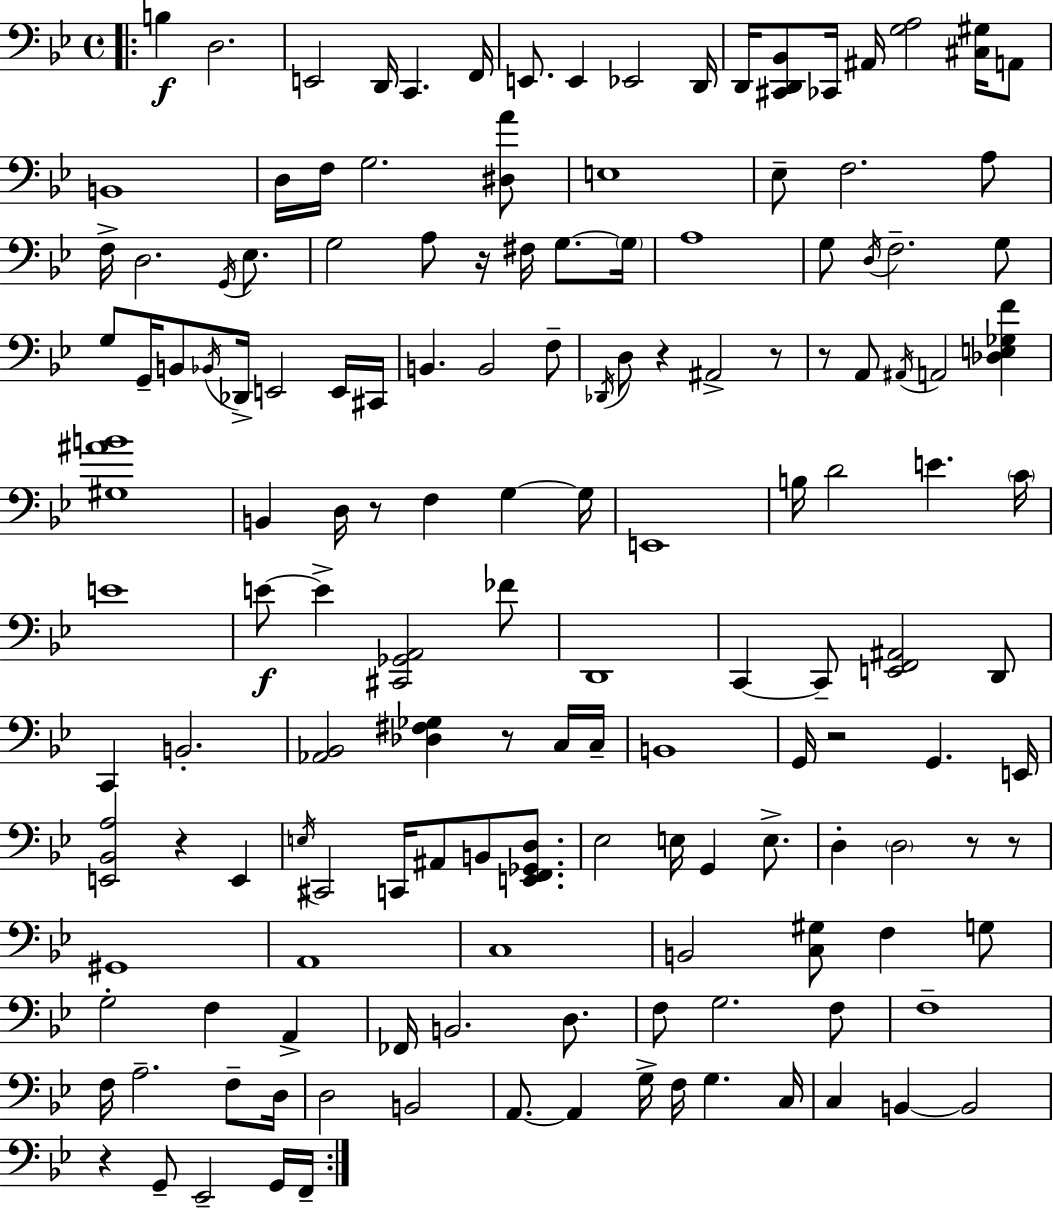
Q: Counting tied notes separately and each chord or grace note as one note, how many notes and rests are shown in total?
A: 150